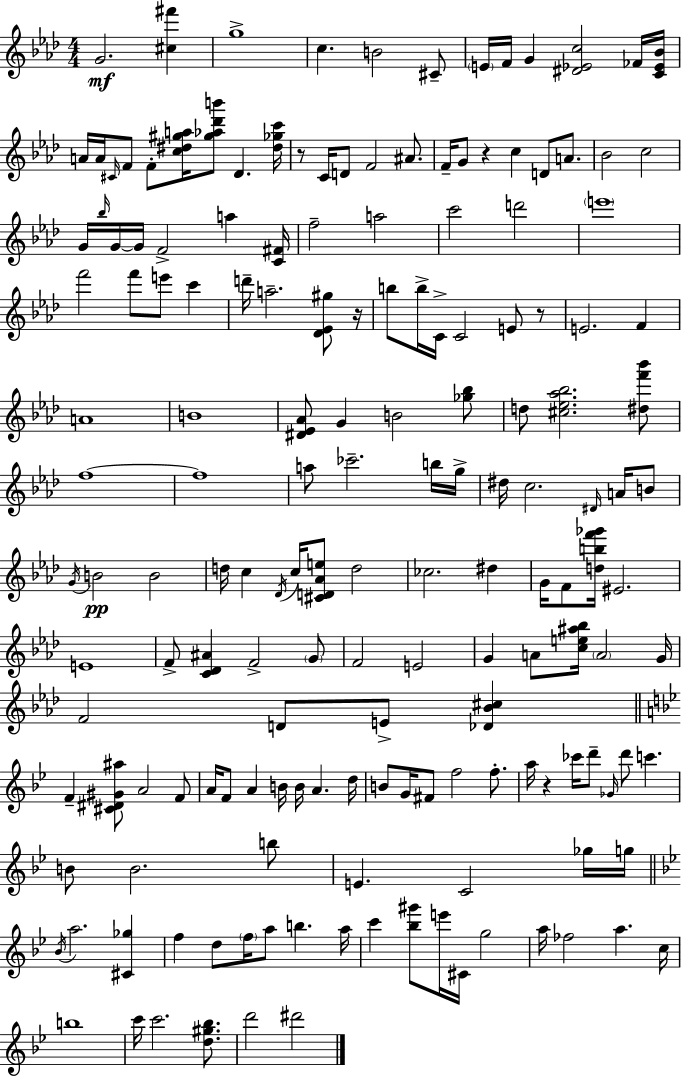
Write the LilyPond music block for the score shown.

{
  \clef treble
  \numericTimeSignature
  \time 4/4
  \key aes \major
  g'2.\mf <cis'' fis'''>4 | g''1-> | c''4. b'2 cis'8-- | \parenthesize e'16 f'16 g'4 <dis' ees' c''>2 fes'16 <c' ees' bes'>16 | \break a'16 a'16 \grace { cis'16 } f'8 f'8-. <c'' dis'' gis'' a''>16 <gis'' aes'' des''' b'''>8 des'4. <dis'' ges'' c'''>16 | r8 c'16 d'8 f'2 ais'8. | f'16-- g'8 r4 c''4 d'8 a'8. | bes'2 c''2 | \break g'16 \grace { bes''16 } g'16~ g'16 f'2-> a''4 <c' fis'>16 | f''2-- a''2 | c'''2 d'''2 | \parenthesize e'''1 | \break f'''2 f'''8 e'''8 c'''4 | d'''16-- a''2.-- <des' ees' gis''>8 r16 | b''8 b''16-> c'16-> c'2 e'8 r8 | e'2. f'4 | \break a'1 | b'1 | <dis' ees' aes'>8 g'4 b'2 <ges'' bes''>8 | d''8 <cis'' ees'' aes'' bes''>2. <dis'' f''' bes'''>8 | \break f''1~ | f''1 | a''8 ces'''2.-- b''16 g''16-> | dis''16 c''2. \grace { dis'16 } a'16 b'8 | \break \acciaccatura { g'16 } b'2\pp b'2 | d''16 c''4 \acciaccatura { des'16 } c''16 <cis' d' aes' e''>8 d''2 | ces''2. dis''4 | g'16 f'8 <d'' b'' f''' ges'''>16 eis'2. | \break e'1 | f'8-> <c' des' ais'>4 f'2-> \parenthesize g'8 | f'2 e'2 | g'4 a'8 <c'' e'' ais'' bes''>16 \parenthesize a'2 g'16 | \break f'2 d'8 e'8-> <des' bes' cis''>4 | \bar "||" \break \key bes \major f'4-- <cis' dis' gis' ais''>8 a'2 f'8 | a'16 f'8 a'4 b'16 b'16 a'4. d''16 | b'8 g'16 fis'8 f''2 f''8.-. | a''16 r4 ces'''16 d'''8-- \grace { ges'16 } d'''8 c'''4. | \break b'8 b'2. b''8 | e'4. c'2 ges''16 g''16 | \bar "||" \break \key bes \major \acciaccatura { bes'16 } a''2. <cis' ges''>4 | f''4 d''8 \parenthesize f''16 a''8 b''4. a''16 | c'''4 <bes'' gis'''>8 e'''16 cis'16 g''2 | a''16 fes''2 a''4. c''16 | \break b''1 | c'''16 c'''2. <d'' gis'' bes''>8. | d'''2 dis'''2 | \bar "|."
}